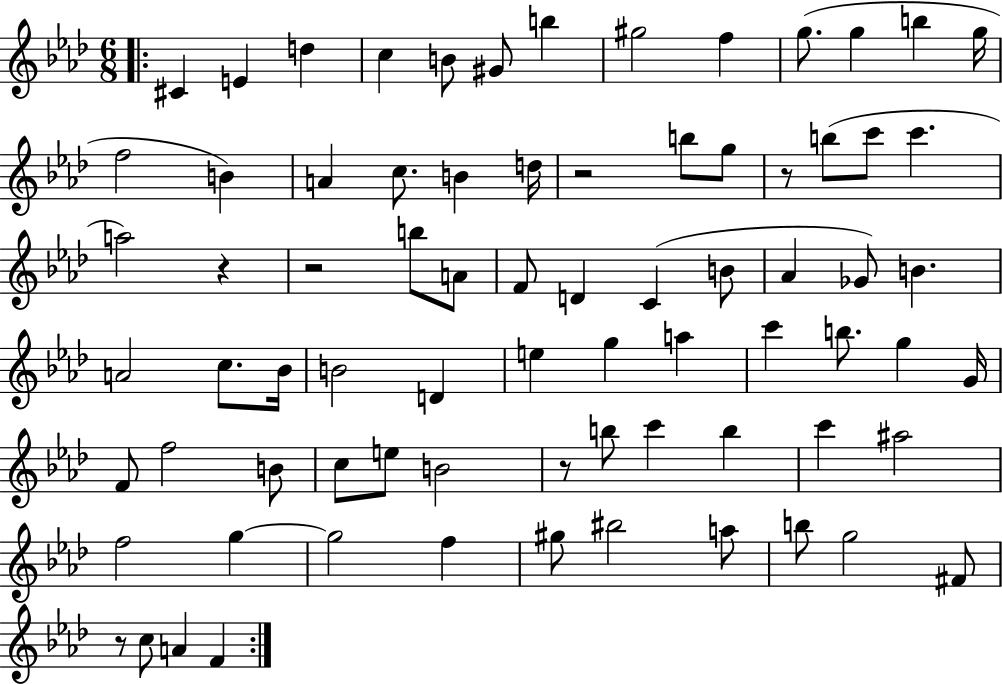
{
  \clef treble
  \numericTimeSignature
  \time 6/8
  \key aes \major
  \repeat volta 2 { \bar ".|:" cis'4 e'4 d''4 | c''4 b'8 gis'8 b''4 | gis''2 f''4 | g''8.( g''4 b''4 g''16 | \break f''2 b'4) | a'4 c''8. b'4 d''16 | r2 b''8 g''8 | r8 b''8( c'''8 c'''4. | \break a''2) r4 | r2 b''8 a'8 | f'8 d'4 c'4( b'8 | aes'4 ges'8) b'4. | \break a'2 c''8. bes'16 | b'2 d'4 | e''4 g''4 a''4 | c'''4 b''8. g''4 g'16 | \break f'8 f''2 b'8 | c''8 e''8 b'2 | r8 b''8 c'''4 b''4 | c'''4 ais''2 | \break f''2 g''4~ | g''2 f''4 | gis''8 bis''2 a''8 | b''8 g''2 fis'8 | \break r8 c''8 a'4 f'4 | }
}